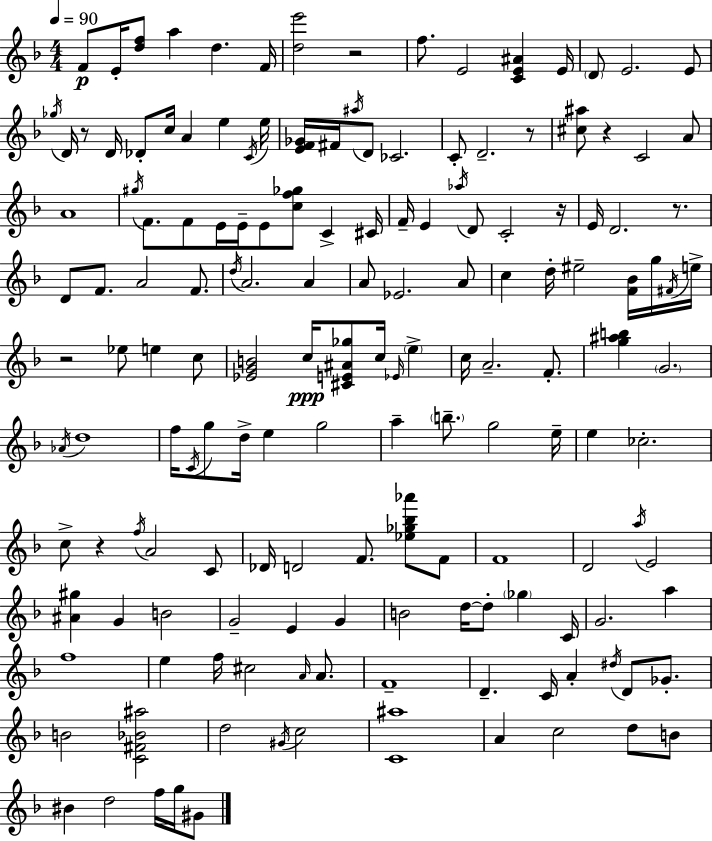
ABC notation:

X:1
T:
M:4/4
L:1/8
Q:1/4=90
K:Dm
!p!F .E/2 [df] a2 d3 F/2 | [de']4 z4 | f3/2 E4 [CE^A]2 E/2 | D E6 E |
{/_g/2} D/2 z D/2 ._D c/2 A2 e2 {/C/2} e/2 | [EF_G]/2 ^F/2 {/^a/2} D _C6 | .C !tenuto!D6 z | [^c^a] z2 =C4 =A |
A8 | {/^g/2} F3/2 F E/2 !tenuto!E/2 E [cf_g] !accent!C2 ^C/2 | !tenuto!F/2 E2 {/_a/2} D .C4 z/2 | E/2 D6 z3/2 |
D F3/2 A4 F3/2 | {/d/2} A6 A2 | A _E6 A | c2 .d/2 !tenuto!^e4 [FB]/2 g/2 {/^F/2} !accent!=e/2 |
z4 _e =e2 c | [_EG=B]4 !ppp!c/2 [^C=E^A_g] =c/2 {_E/2} !accent!=e2 | c/2 !tenuto!A6 .F3/2 | [g^a=b]2 G6 |
{/_A/2} d8 | f/2 {/C/2} g !accent!d/2 e2 g4 | !tenuto!a2 !tenuto!=b3/2 g4 !tenuto!e/2 | e2 ._c6 |
!accent!c z2 {/f/2} A4 C | _D/2 =D4 F3/2 [_e_gb_a'] F | F8 | D4 {/a/2} E4 |
[^A^g]2 =G2 =B4 | !tenuto!G4 E2 G2 | =B4 d/2- .d _g2 C/2 | G6 a2 |
f8 | e2 f/2 ^c4 {A/2} A3/2 | !tenuto!F8 | !tenuto!D3 C/2 .A2 {/^d/2} =D ._G3/2 |
=B4 [C^F_B^a]4 | d4 {/^G/2} c4 | [C^a]8 | A2 c4 d =B |
^B2 d4 f/2 g/2 ^G |]